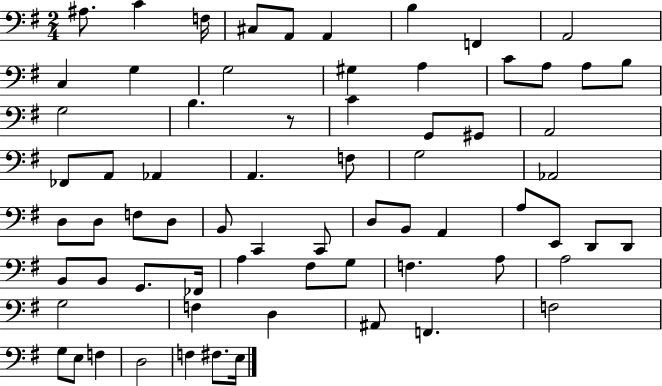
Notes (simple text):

A#3/e. C4/q F3/s C#3/e A2/e A2/q B3/q F2/q A2/h C3/q G3/q G3/h G#3/q A3/q C4/e A3/e A3/e B3/e G3/h B3/q. R/e C4/q G2/e G#2/e A2/h Fb2/e A2/e Ab2/q A2/q. F3/e G3/h Ab2/h D3/e D3/e F3/e D3/e B2/e C2/q C2/e D3/e B2/e A2/q A3/e E2/e D2/e D2/e B2/e B2/e G2/e. Fb2/s A3/q F#3/e G3/e F3/q. A3/e A3/h G3/h F3/q D3/q A#2/e F2/q. F3/h G3/e E3/e F3/q D3/h F3/q F#3/e. E3/s